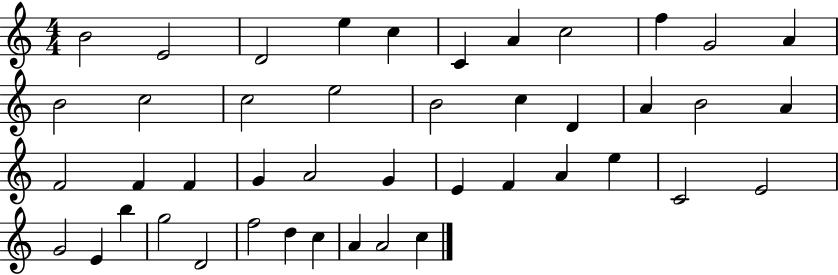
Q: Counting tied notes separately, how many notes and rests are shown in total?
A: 44